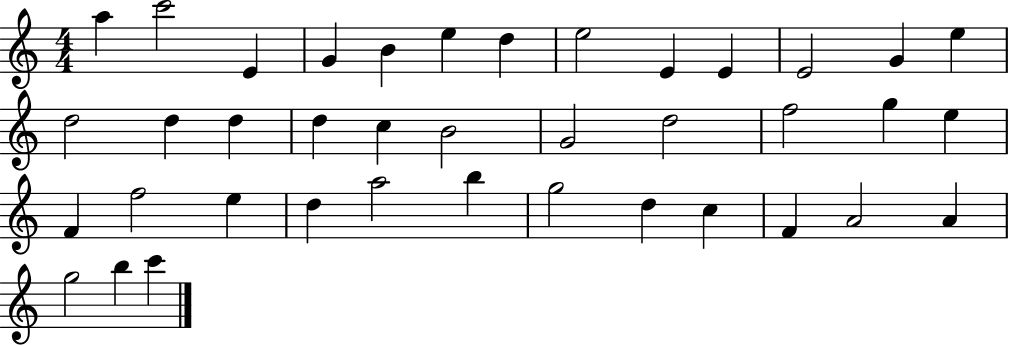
{
  \clef treble
  \numericTimeSignature
  \time 4/4
  \key c \major
  a''4 c'''2 e'4 | g'4 b'4 e''4 d''4 | e''2 e'4 e'4 | e'2 g'4 e''4 | \break d''2 d''4 d''4 | d''4 c''4 b'2 | g'2 d''2 | f''2 g''4 e''4 | \break f'4 f''2 e''4 | d''4 a''2 b''4 | g''2 d''4 c''4 | f'4 a'2 a'4 | \break g''2 b''4 c'''4 | \bar "|."
}